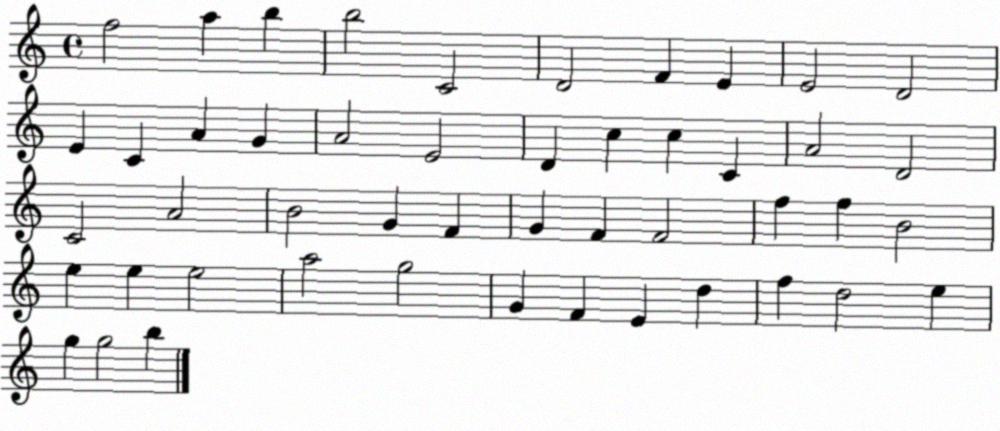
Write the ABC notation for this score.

X:1
T:
M:C
L:1/8
K:C
f4 a2 b2 | b4 C4 | D4 F2 E2 | E4 D4 |
E2 C2 A2 G2 | A4 E4 | D2 c2 c2 C2 | A4 D4 |
C4 A4 | B4 G2 F2 | G2 F2 F4 | f2 f2 B4 |
e2 e2 e4 | a4 g4 | G2 F2 E2 d2 | f2 d4 e2 |
g2 g4 b2 |]